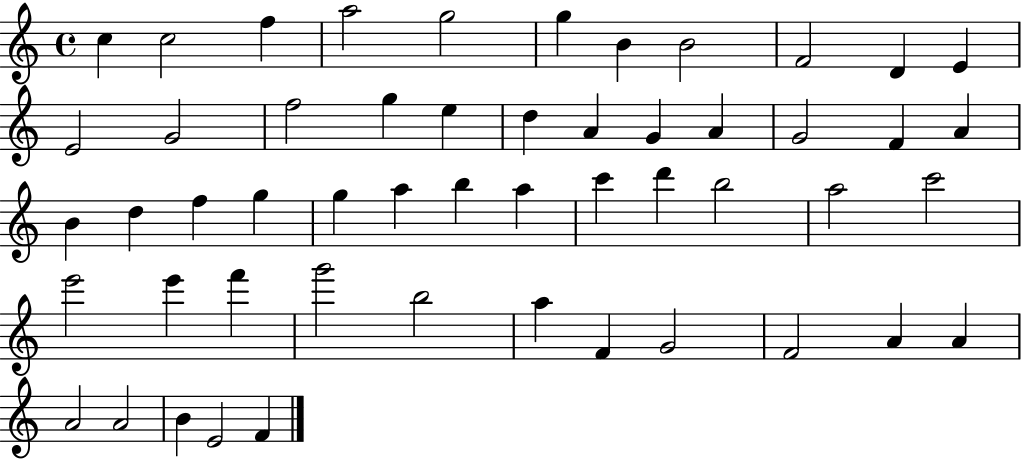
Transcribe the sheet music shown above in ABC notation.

X:1
T:
M:C
L:1/8
K:C
c2 c4 f2 | a4 g4 | g2 B2 B4 | F4 D2 E2 |
E4 G4 | f4 g2 e2 | d2 A2 G2 A2 | G4 F2 A2 |
B2 d2 f2 g2 | g2 a2 b2 a2 | c'2 d'2 b4 | a4 c'4 |
e'4 e'2 f'2 | g'4 b4 | a2 F2 G4 | F4 A2 A2 |
A4 A4 | B2 E4 F2 |]